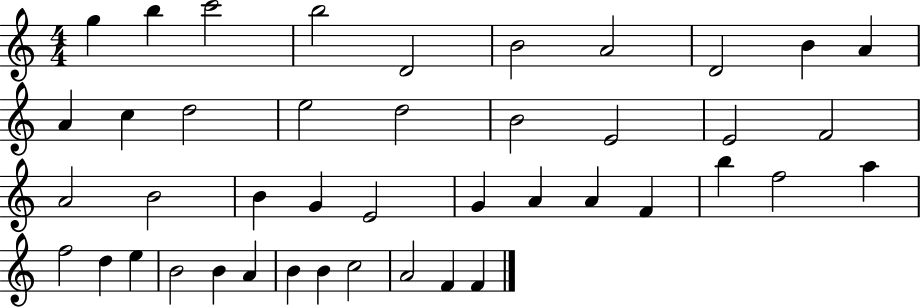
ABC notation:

X:1
T:
M:4/4
L:1/8
K:C
g2 b2 c'4 | b4 D4 | B4 A4 | D4 B2 A2 |
A2 c2 d4 | e4 d4 | B4 E4 | E4 F4 |
A4 B4 | B2 G2 E4 | G2 A2 A2 F2 | b2 f4 a2 |
f4 d2 e2 | B4 B2 A2 | B2 B2 c4 | A4 F2 F2 |]